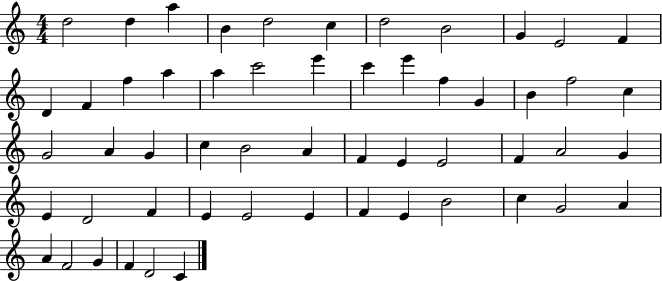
D5/h D5/q A5/q B4/q D5/h C5/q D5/h B4/h G4/q E4/h F4/q D4/q F4/q F5/q A5/q A5/q C6/h E6/q C6/q E6/q F5/q G4/q B4/q F5/h C5/q G4/h A4/q G4/q C5/q B4/h A4/q F4/q E4/q E4/h F4/q A4/h G4/q E4/q D4/h F4/q E4/q E4/h E4/q F4/q E4/q B4/h C5/q G4/h A4/q A4/q F4/h G4/q F4/q D4/h C4/q